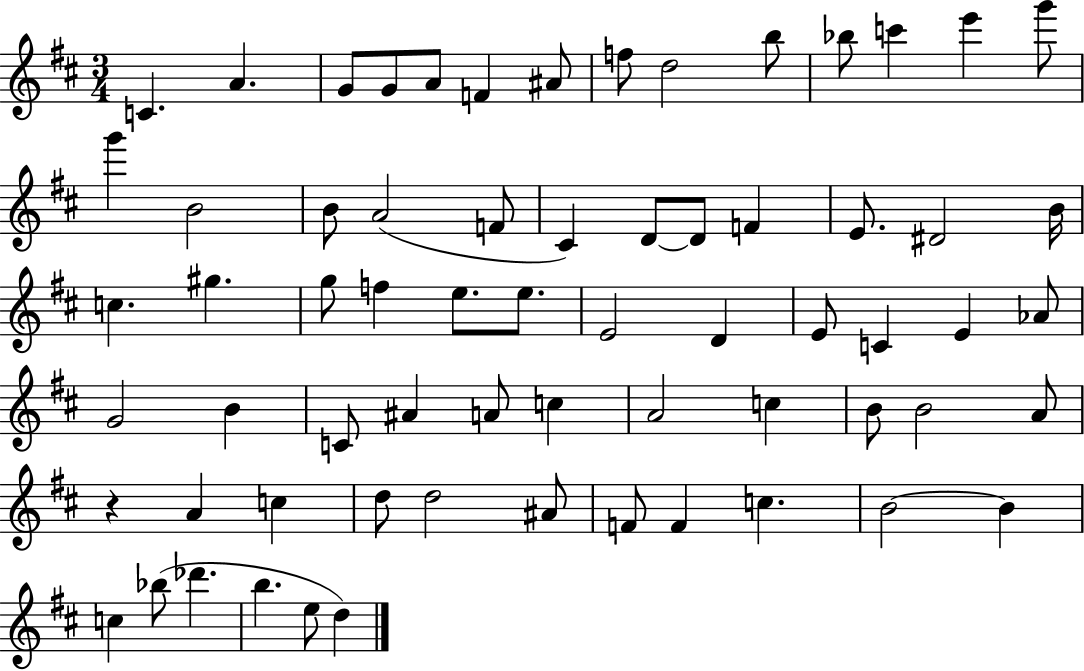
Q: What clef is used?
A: treble